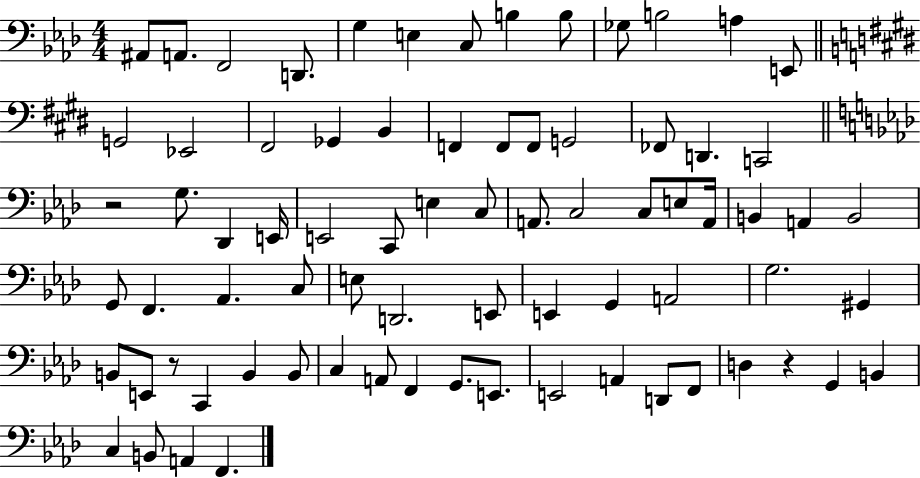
{
  \clef bass
  \numericTimeSignature
  \time 4/4
  \key aes \major
  ais,8 a,8. f,2 d,8. | g4 e4 c8 b4 b8 | ges8 b2 a4 e,8 | \bar "||" \break \key e \major g,2 ees,2 | fis,2 ges,4 b,4 | f,4 f,8 f,8 g,2 | fes,8 d,4. c,2 | \break \bar "||" \break \key aes \major r2 g8. des,4 e,16 | e,2 c,8 e4 c8 | a,8. c2 c8 e8 a,16 | b,4 a,4 b,2 | \break g,8 f,4. aes,4. c8 | e8 d,2. e,8 | e,4 g,4 a,2 | g2. gis,4 | \break b,8 e,8 r8 c,4 b,4 b,8 | c4 a,8 f,4 g,8. e,8. | e,2 a,4 d,8 f,8 | d4 r4 g,4 b,4 | \break c4 b,8 a,4 f,4. | \bar "|."
}